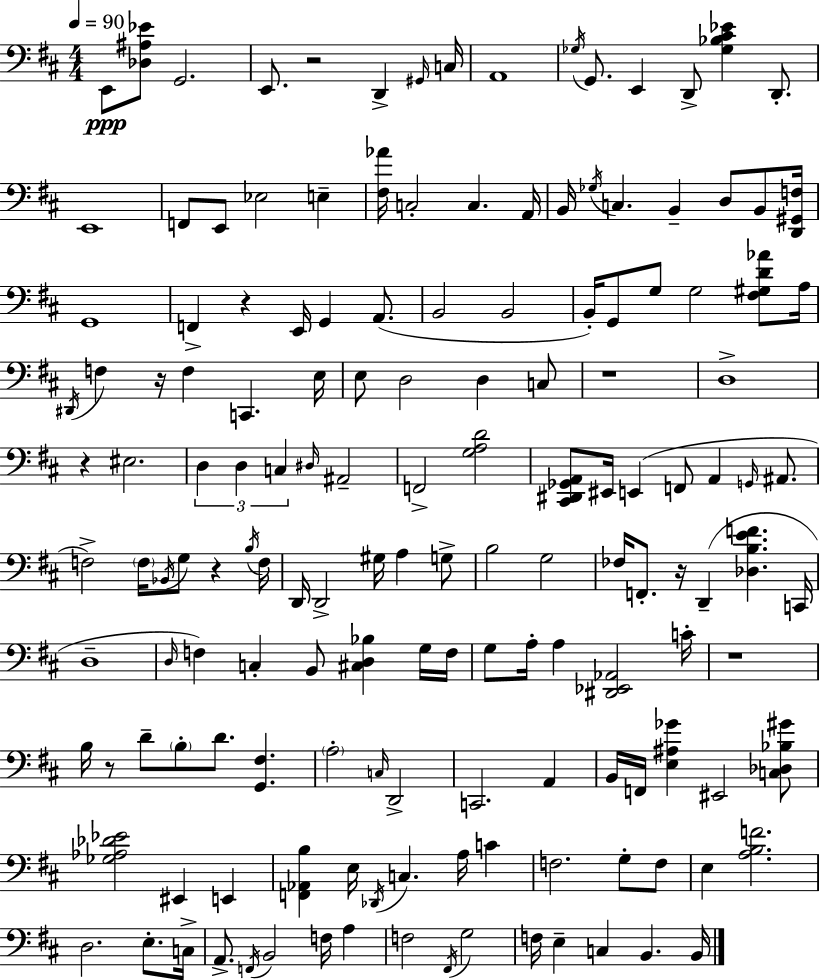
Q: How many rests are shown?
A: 9